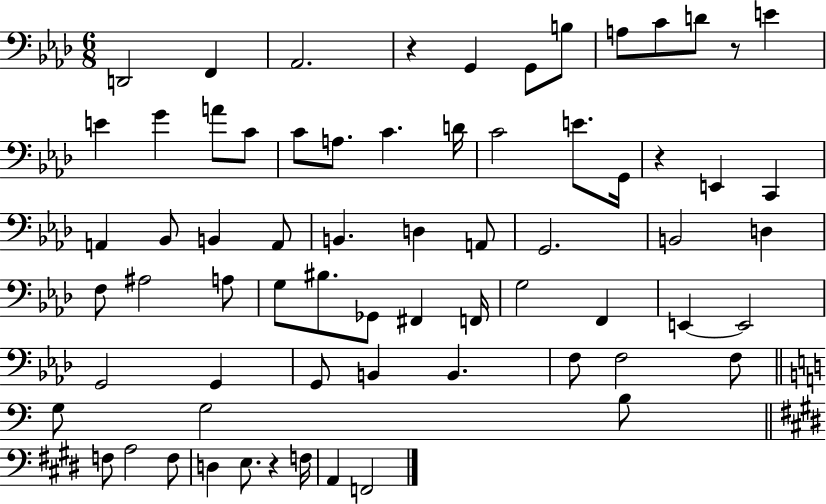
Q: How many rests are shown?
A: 4